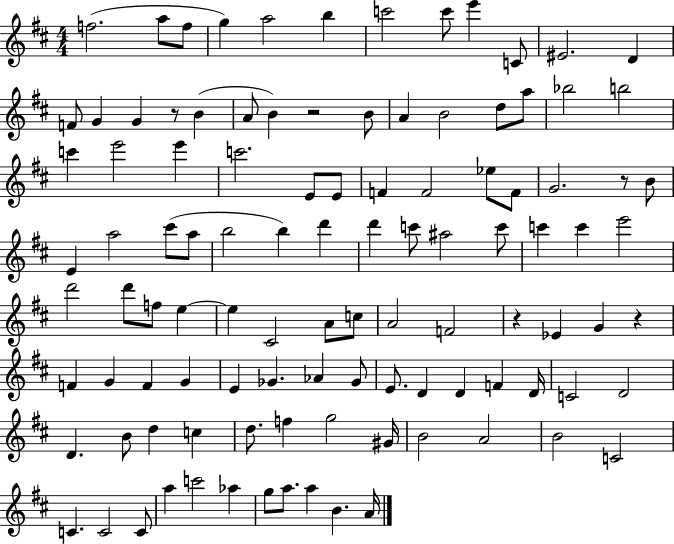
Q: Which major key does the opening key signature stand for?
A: D major